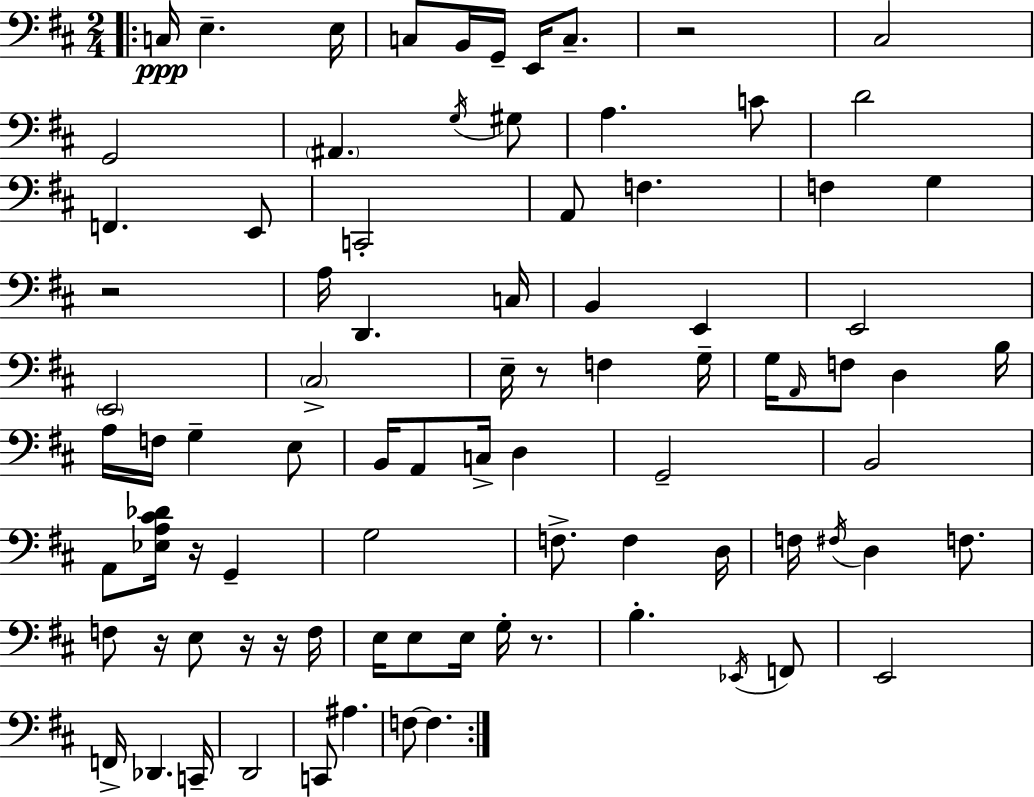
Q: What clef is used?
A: bass